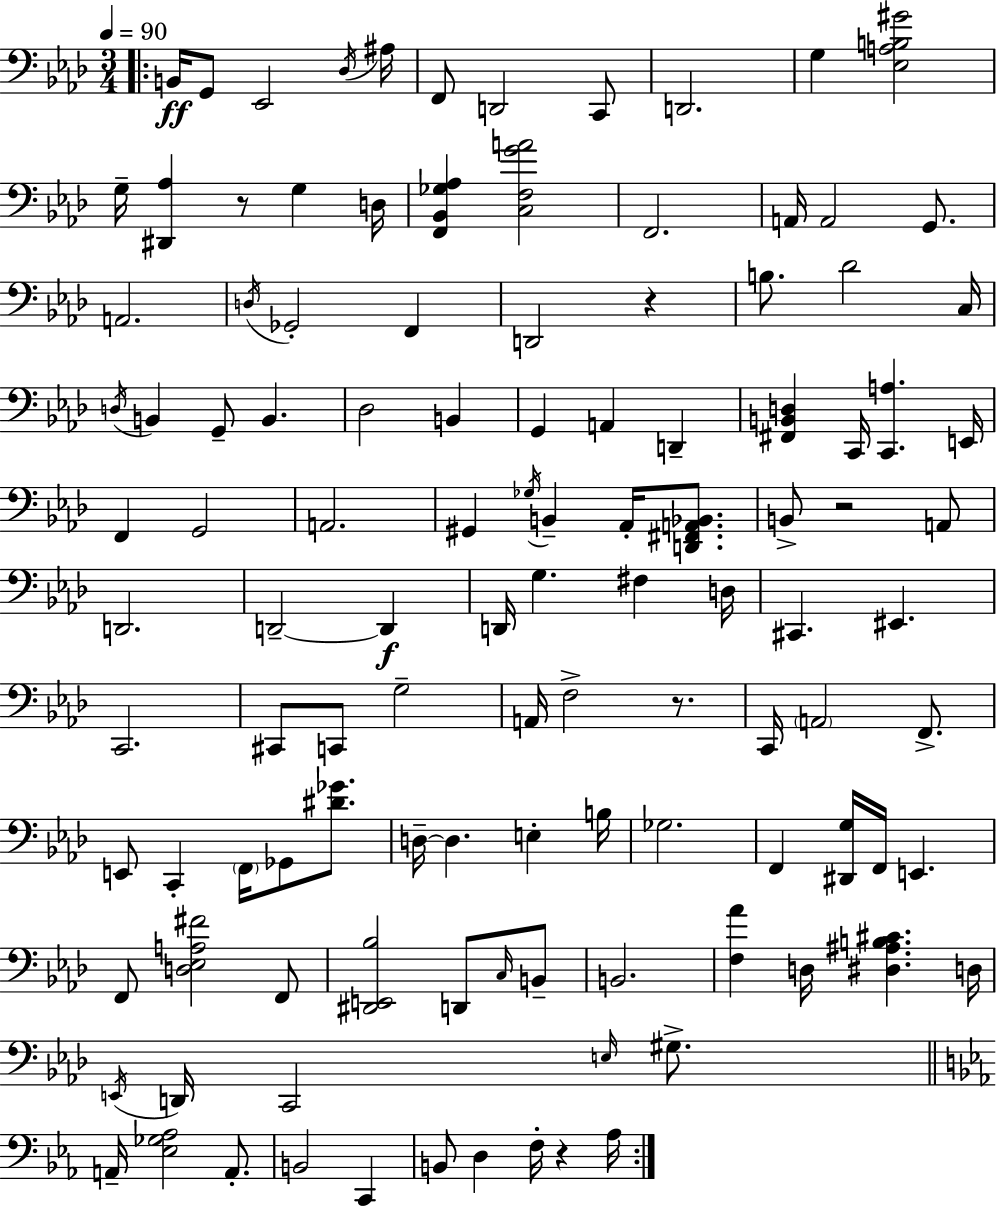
{
  \clef bass
  \numericTimeSignature
  \time 3/4
  \key aes \major
  \tempo 4 = 90
  \repeat volta 2 { \bar ".|:" b,16\ff g,8 ees,2 \acciaccatura { des16 } ais16 | f,8 d,2 c,8 | d,2. | g4 <ees a b gis'>2 | \break g16-- <dis, aes>4 r8 g4 d16 | <f, bes, ges aes>4 <c f g' a'>2 | f,2. | a,16 a,2 g,8. | \break a,2. | \acciaccatura { d16 } ges,2-. f,4 | d,2 r4 | b8. des'2 c16 | \break \acciaccatura { d16 } b,4 g,8-- b,4. | des2 b,4 | g,4 a,4 d,4-- | <fis, b, d>4 c,16 <c, a>4. e,16 | \break f,4 g,2 | a,2. | gis,4 \acciaccatura { ges16 } b,4-- aes,16-. <d, fis, a, bes,>8. | b,8-> r2 a,8 | \break d,2. | d,2--~ d,4\f | d,16 g4. fis4 d16 | cis,4. eis,4. | \break c,2. | cis,8 c,8 g2-- | a,16 f2-> r8. | c,16 \parenthesize a,2 f,8.-> | \break e,8 c,4-. \parenthesize f,16 ges,8 <dis' ges'>8. | d16--~ d4. e4-. b16 | ges2. | f,4 <dis, g>16 f,16 e,4. | \break f,8 <d ees a fis'>2 f,8 | <dis, e, bes>2 d,8 \grace { c16 } b,8-- | b,2. | <f aes'>4 d16 <dis ais b cis'>4. d16 | \break \acciaccatura { e,16 } d,16 c,2 \grace { e16 } gis8.-> | \bar "||" \break \key c \minor a,16-- <ees ges aes>2 a,8.-. | b,2 c,4 | b,8 d4 f16-. r4 aes16 | }
}